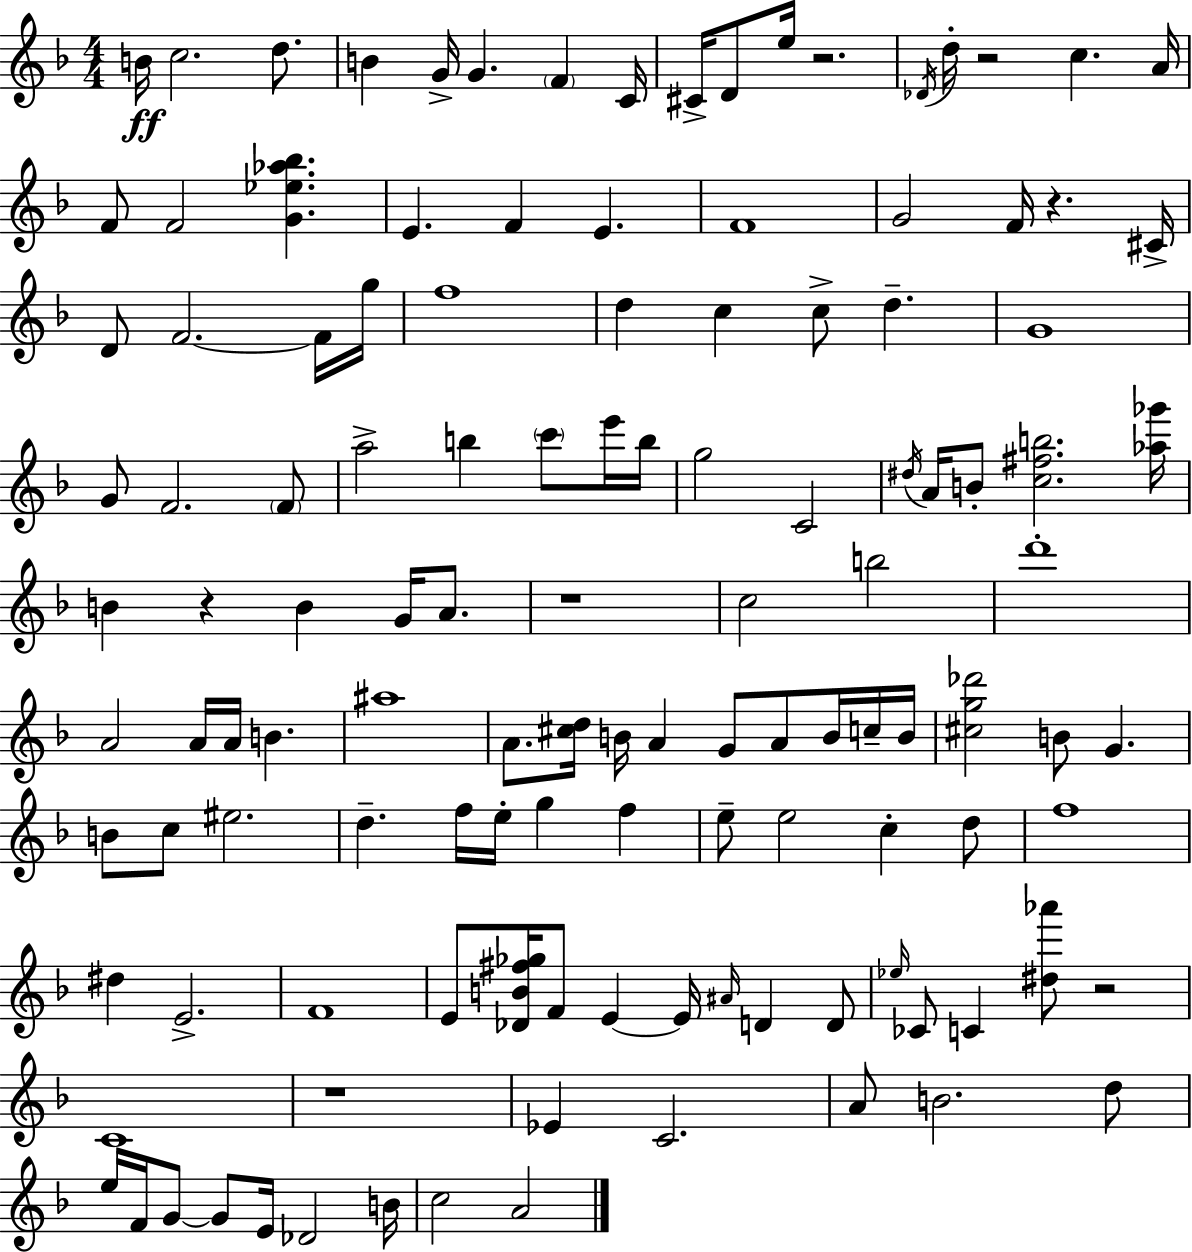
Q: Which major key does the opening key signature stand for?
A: F major